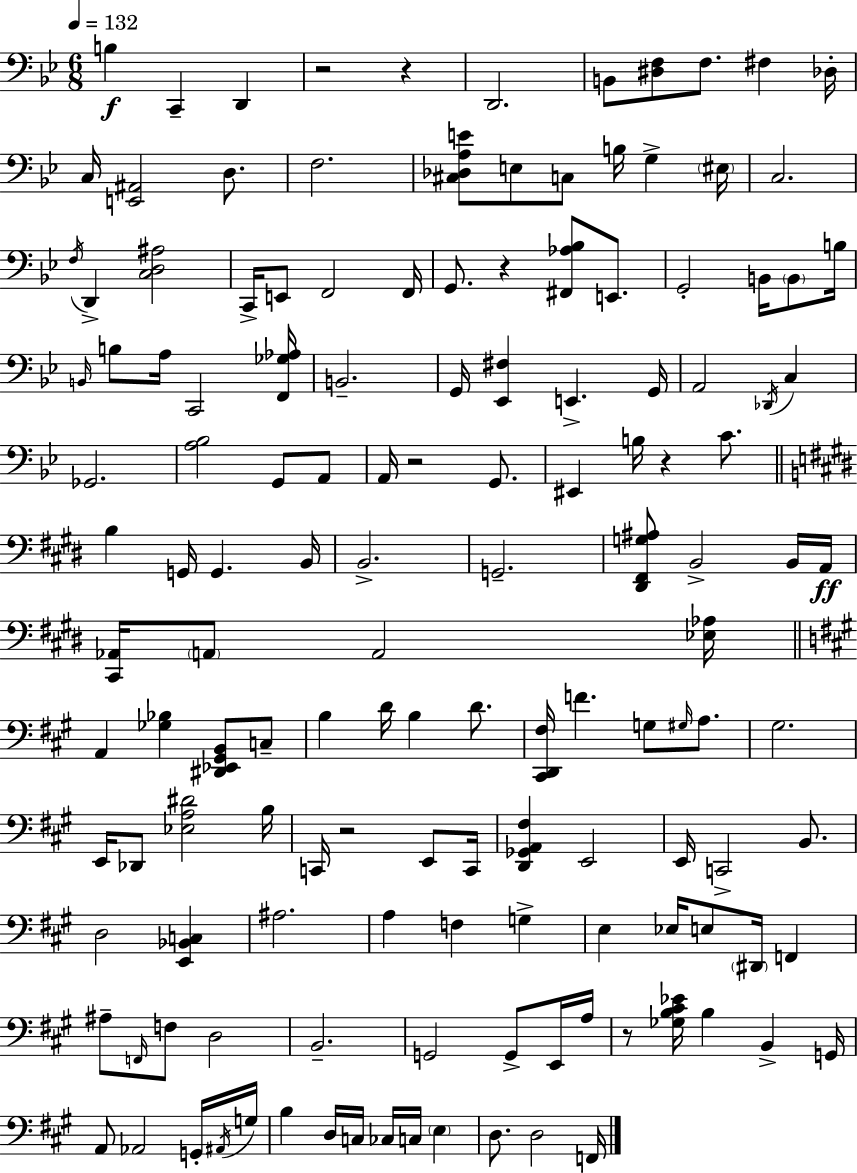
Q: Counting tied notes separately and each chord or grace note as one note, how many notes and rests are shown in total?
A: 141